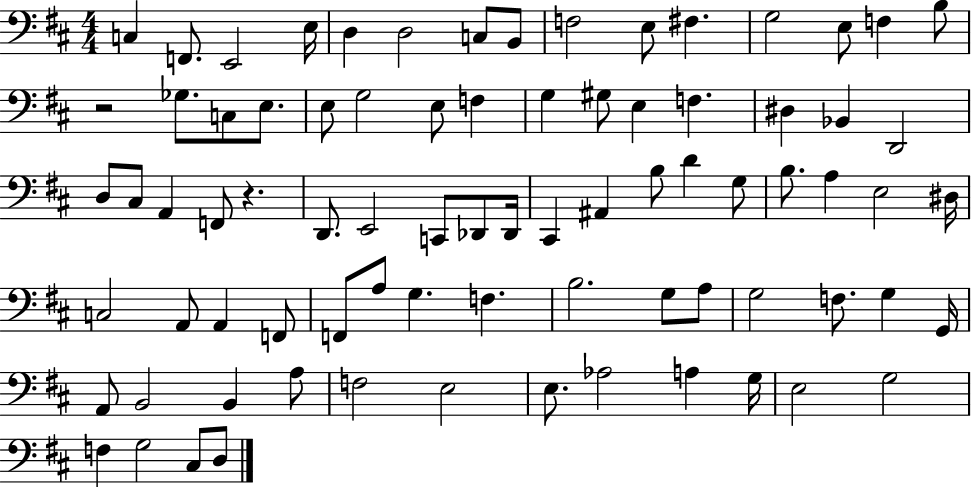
C3/q F2/e. E2/h E3/s D3/q D3/h C3/e B2/e F3/h E3/e F#3/q. G3/h E3/e F3/q B3/e R/h Gb3/e. C3/e E3/e. E3/e G3/h E3/e F3/q G3/q G#3/e E3/q F3/q. D#3/q Bb2/q D2/h D3/e C#3/e A2/q F2/e R/q. D2/e. E2/h C2/e Db2/e Db2/s C#2/q A#2/q B3/e D4/q G3/e B3/e. A3/q E3/h D#3/s C3/h A2/e A2/q F2/e F2/e A3/e G3/q. F3/q. B3/h. G3/e A3/e G3/h F3/e. G3/q G2/s A2/e B2/h B2/q A3/e F3/h E3/h E3/e. Ab3/h A3/q G3/s E3/h G3/h F3/q G3/h C#3/e D3/e